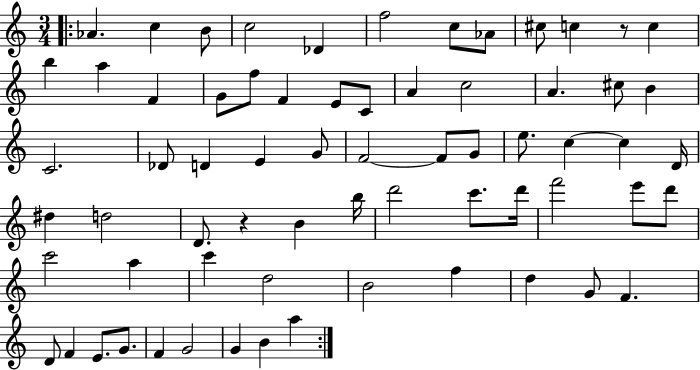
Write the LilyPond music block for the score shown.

{
  \clef treble
  \numericTimeSignature
  \time 3/4
  \key c \major
  \repeat volta 2 { \bar ".|:" aes'4. c''4 b'8 | c''2 des'4 | f''2 c''8 aes'8 | cis''8 c''4 r8 c''4 | \break b''4 a''4 f'4 | g'8 f''8 f'4 e'8 c'8 | a'4 c''2 | a'4. cis''8 b'4 | \break c'2. | des'8 d'4 e'4 g'8 | f'2~ f'8 g'8 | e''8. c''4~ c''4 d'16 | \break dis''4 d''2 | d'8. r4 b'4 b''16 | d'''2 c'''8. d'''16 | f'''2 e'''8 d'''8 | \break c'''2 a''4 | c'''4 d''2 | b'2 f''4 | d''4 g'8 f'4. | \break d'8 f'4 e'8. g'8. | f'4 g'2 | g'4 b'4 a''4 | }
}